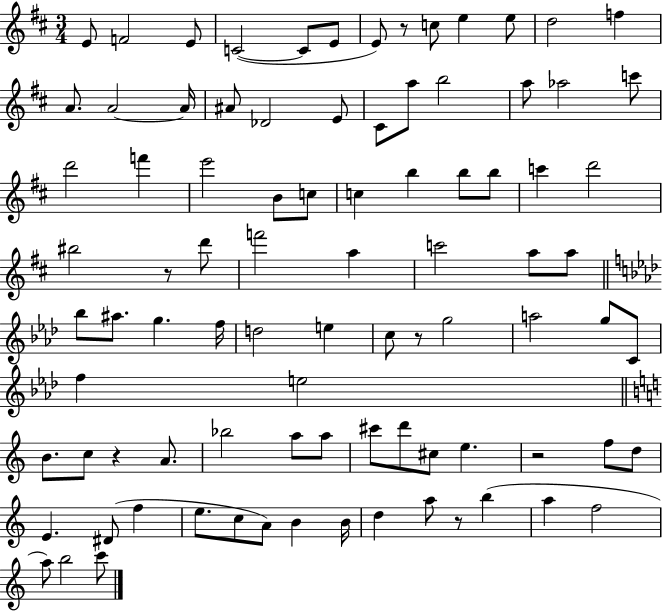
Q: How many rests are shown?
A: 6